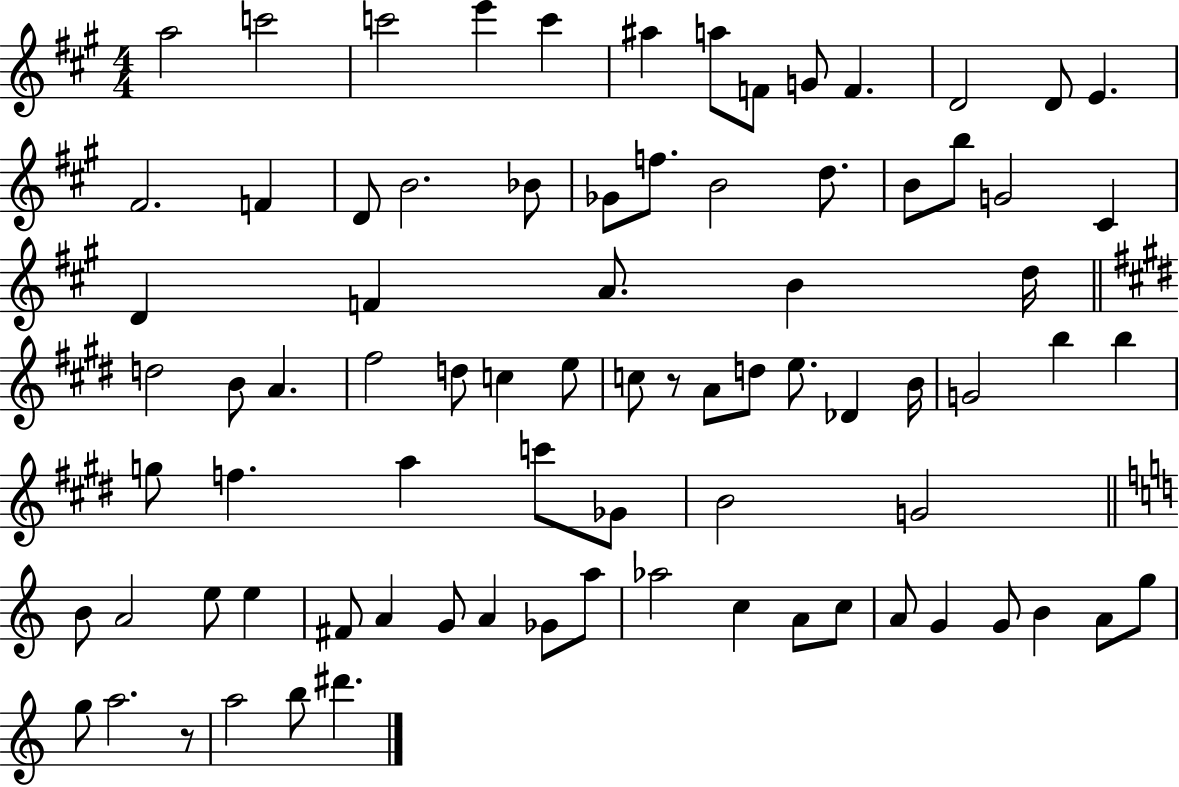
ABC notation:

X:1
T:
M:4/4
L:1/8
K:A
a4 =c'4 | =c'4 e'2 =c'2 | ^a2 =a =F =G =F3 | D4 D E3 |
F6 =F2 | D B6 _B | _G =f3/2 B4 d3/2 | B b =G4 C2 |
D2 =F2 A3/2 B2 d/2 ||
K:E
=d4 B A3 | f4 =d =c2 e | =c z A =d e3/2 _D2 B/2 | =G4 b2 b2 |
=g =f3 a2 =c' _G | B4 =G4 ||
K:C
B A4 e e2 | ^F A2 G A2 _G a | _a4 c2 =A c | A G2 G B2 A g |
g a6 z | a4 b ^d'3 |]